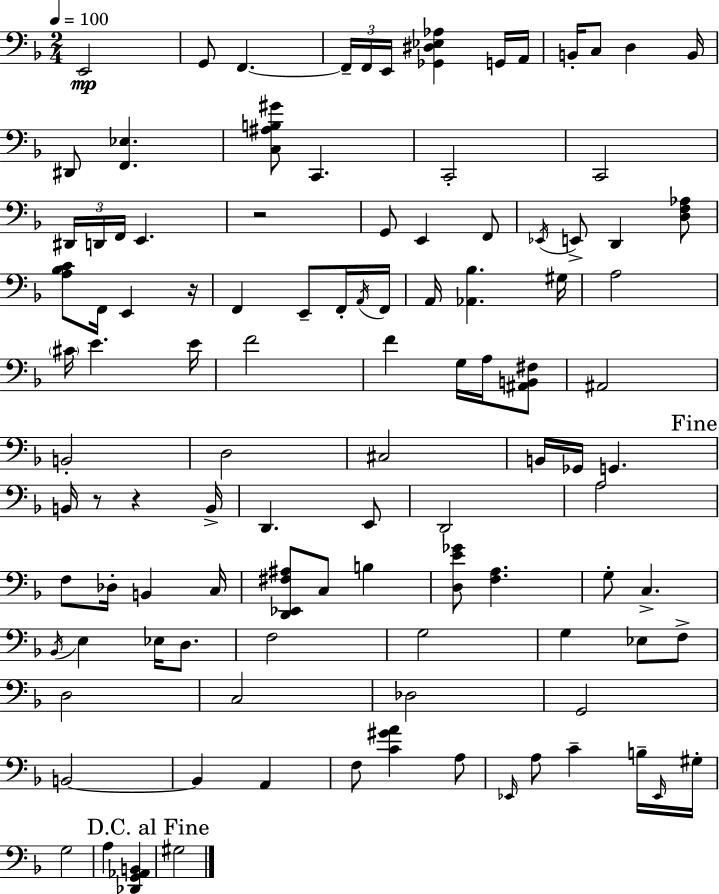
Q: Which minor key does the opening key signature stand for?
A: D minor